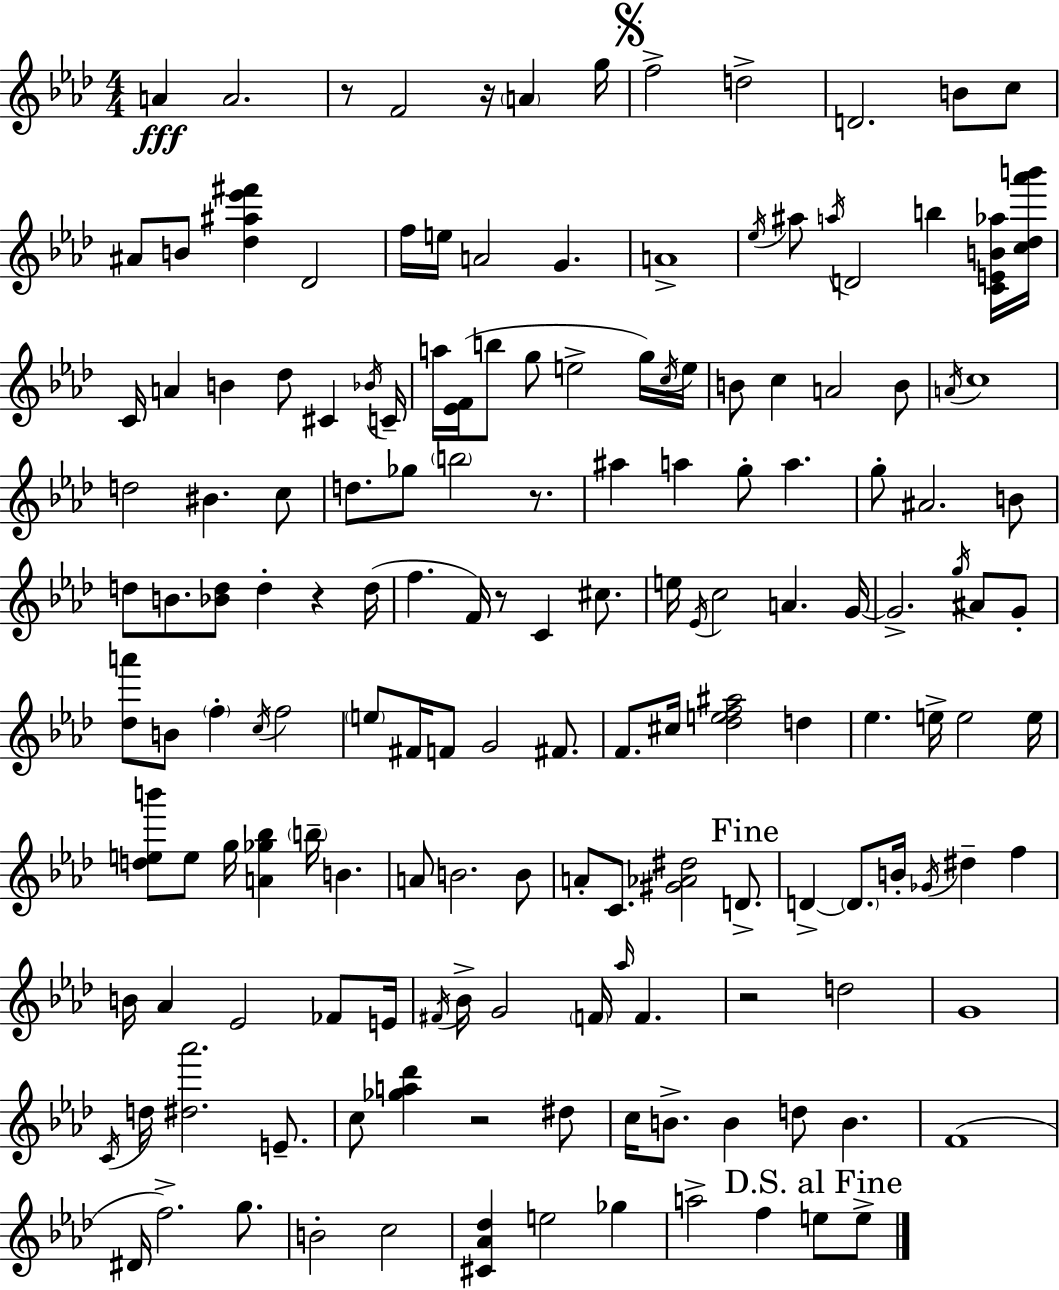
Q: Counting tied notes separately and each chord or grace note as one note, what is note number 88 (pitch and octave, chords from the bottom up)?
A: F#4